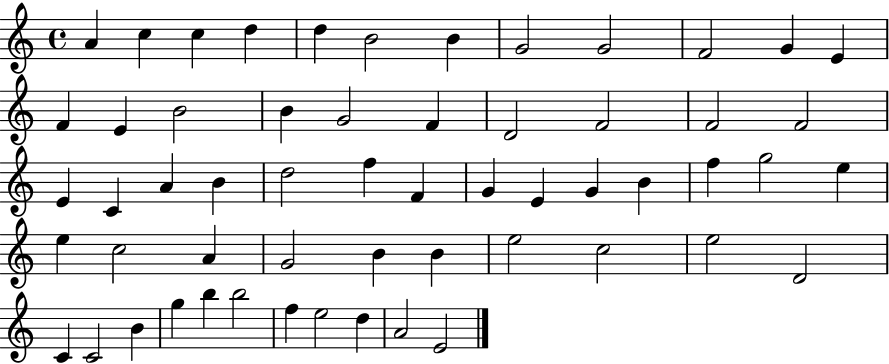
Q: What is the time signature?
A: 4/4